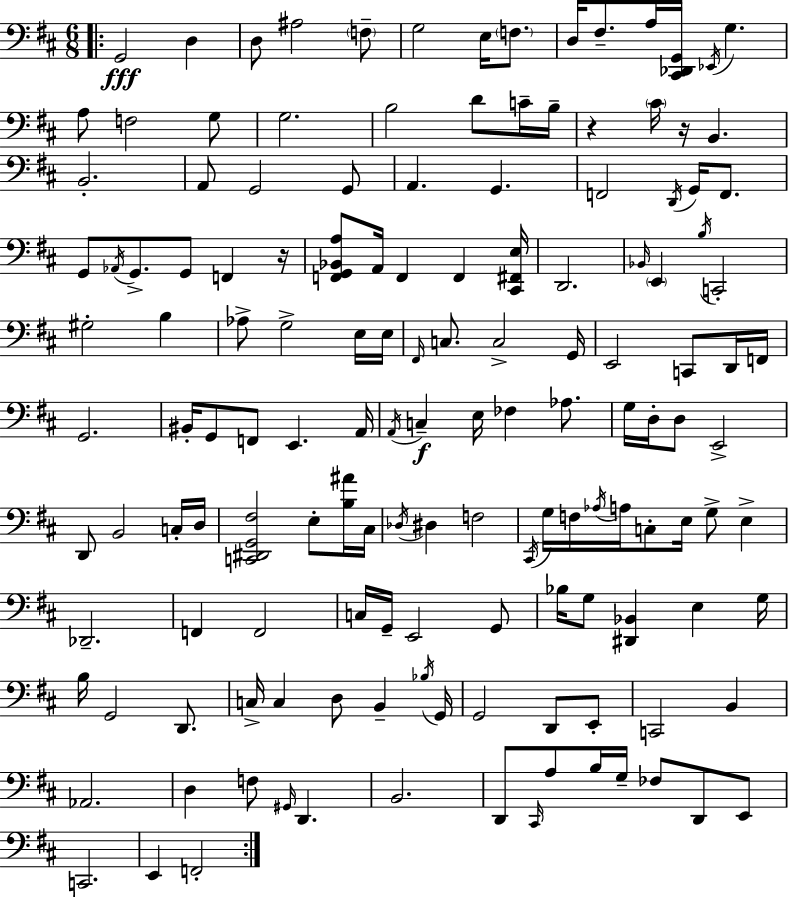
G2/h D3/q D3/e A#3/h F3/e G3/h E3/s F3/e. D3/s F#3/e. A3/s [C#2,Db2,G2]/s {Eb2/s} G3/q. A3/e F3/h G3/e G3/h. B3/h D4/e C4/s B3/s R/q C#4/s R/s B2/q. B2/h. A2/e G2/h G2/e A2/q. G2/q. F2/h {D2/s} G2/s F2/e. G2/e {Ab2/s} G2/e. G2/e F2/q R/s [F2,G2,Bb2,A3]/e A2/s F2/q F2/q [C#2,F#2,E3]/s D2/h. {Bb2/s} E2/q {B3/s} C2/h G#3/h B3/q Ab3/e G3/h E3/s E3/s {F#2/s} C3/e. C3/h G2/s E2/h C2/e D2/s F2/s G2/h. B#2/s G2/e F2/e E2/q. A2/s {A2/s} C3/q E3/s Fb3/q Ab3/e. G3/s D3/s D3/e E2/h D2/e B2/h C3/s D3/s [C2,D#2,G2,F#3]/h E3/e [B3,A#4]/s C#3/s {Db3/s} D#3/q F3/h {C#2/s} G3/s F3/s {Ab3/s} A3/s C3/e E3/s G3/e E3/q Db2/h. F2/q F2/h C3/s G2/s E2/h G2/e Bb3/s G3/e [D#2,Bb2]/q E3/q G3/s B3/s G2/h D2/e. C3/s C3/q D3/e B2/q {Bb3/s} G2/s G2/h D2/e E2/e C2/h B2/q Ab2/h. D3/q F3/e {G#2/s} D2/q. B2/h. D2/e {C#2/s} A3/e B3/s G3/s Fb3/e D2/e E2/e C2/h. E2/q F2/h